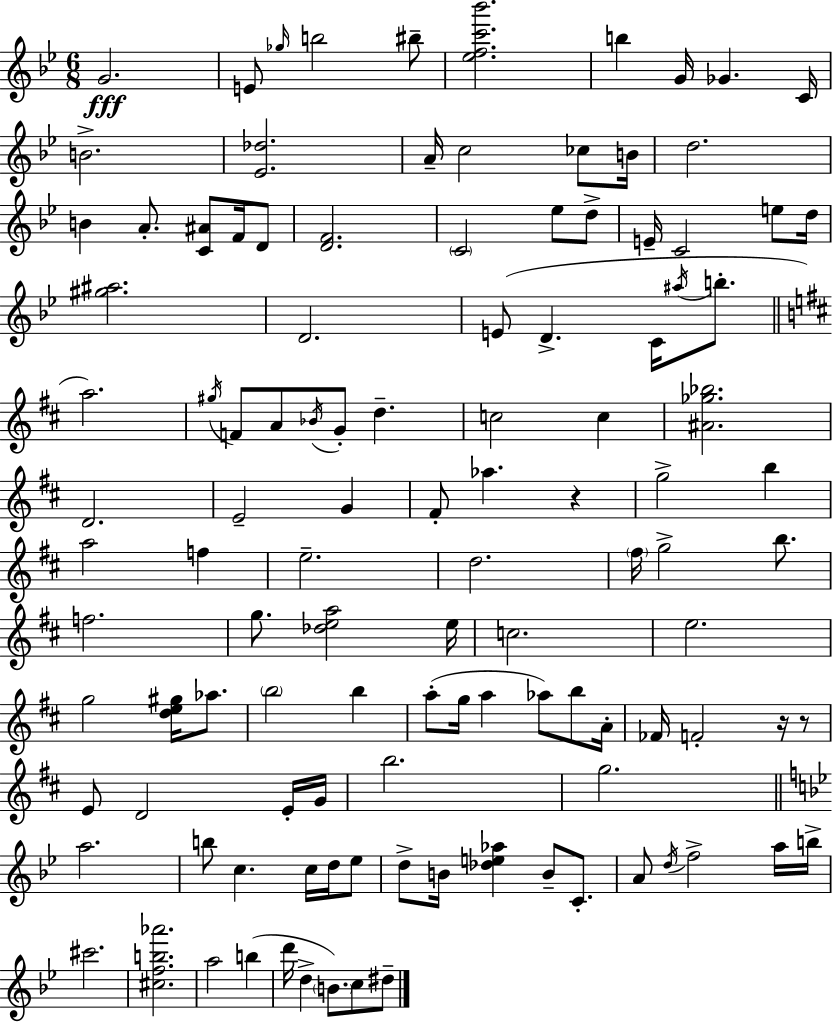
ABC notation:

X:1
T:
M:6/8
L:1/8
K:Gm
!fff!G6 | =E {_g/2} =b4 !tenuto!^b | [efc'b']6 | =b2 G/2 _G3 C/2 |
!accent!=B6 | [E_d]6 | !tenuto!A/2 c4 _c =B/2 | d6 |
=B2 .A3/2 [C^A] F/2 D | [DF]6 | C4 e !accent!d | !tenuto!=E/2 C4 =e d/2 |
[^g^a]6 | D6 | (=E !accent!D3 C/2 {/^a/2} .=b3/2 ||
K:D
a6) | {/^g/2} =F A {/_B/2} .=G !tenuto!d3 | =c4 =c2 | [^A_g_b]6 |
D6 | !tenuto!E4 G2 | .F _a3 z2 | !accent!g4 b2 |
a4 =f2 | !tenuto!e6 | d6 | f/2 !accent!g4 b3/2 |
=f6 | g3/2 [_dea]4 e/2 | =c6 | e6 |
g4 [de^g]/2 _a3/2 | b4 b2 | (.a g/2 a2 _a) b .=A/2 | _F/2 .=F4 z/2 z |
E D4 .E/2 G/2 | b6 | g6 ||
K:Bb
a6 | =b c3 c/2 d/2 e | !accent!d =B/2 [_d=e_a]2 !tenuto!=B .C3/2 | A {/d/2} !accent!f4 a/2 !accent!=b/2 |
^c'6 | [^cf=b_a']6 | a4 (=b2 | d'/2 !accent!d2 =B3/2) c !tenuto!^d |]